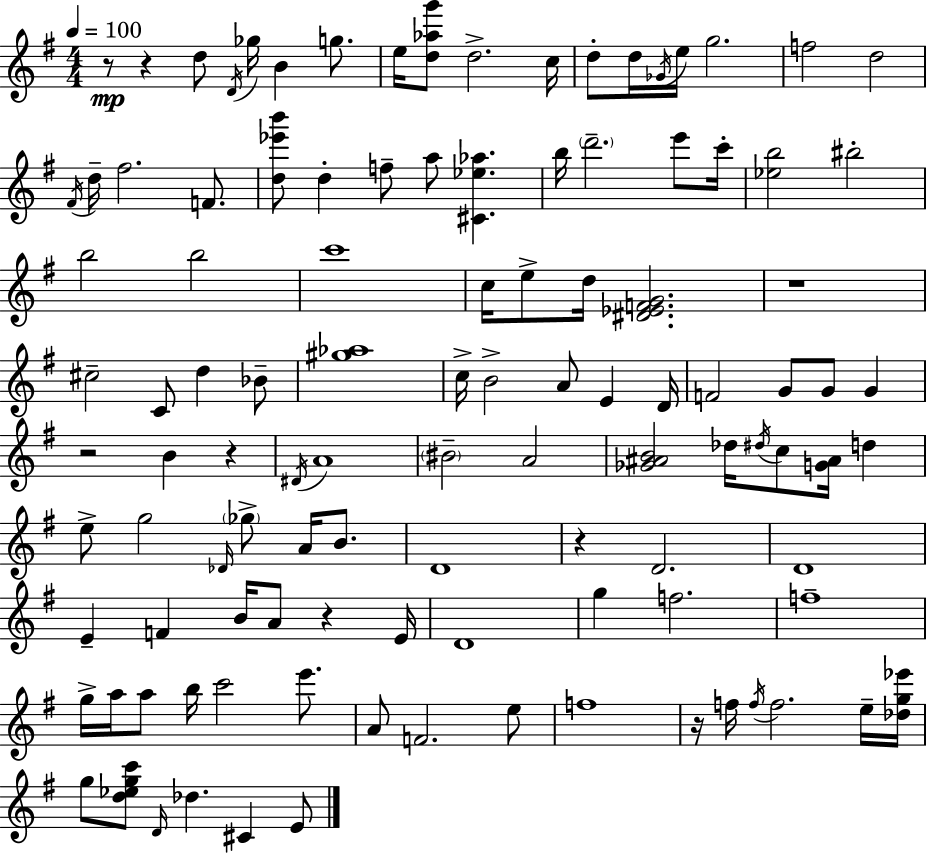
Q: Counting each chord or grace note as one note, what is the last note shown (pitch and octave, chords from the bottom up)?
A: E4